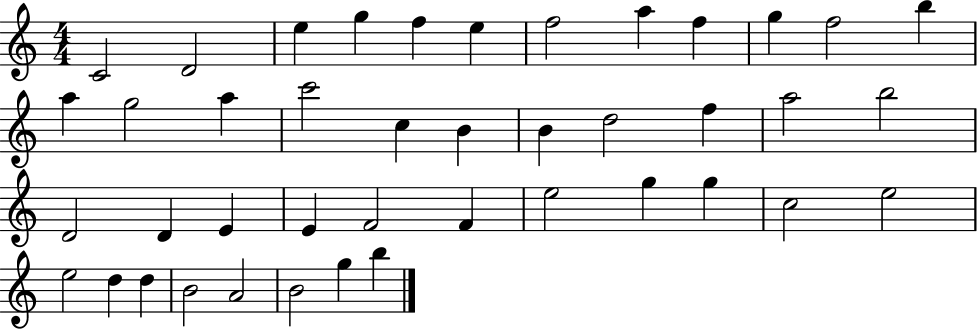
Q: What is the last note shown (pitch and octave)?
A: B5